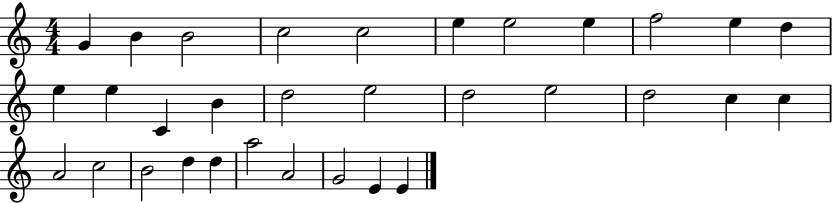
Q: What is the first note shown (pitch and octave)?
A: G4